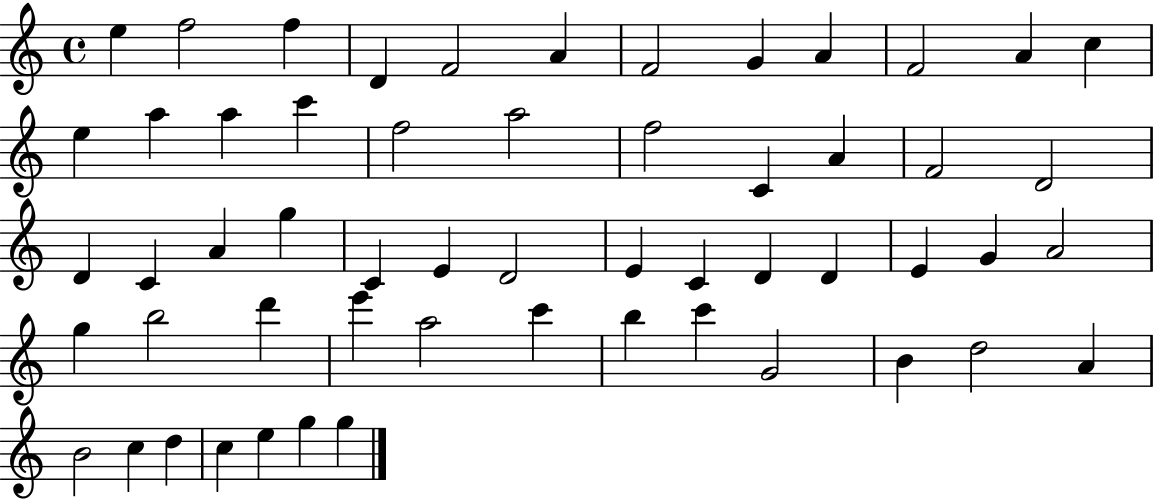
X:1
T:
M:C
L:1/8
K:C
e2 f4 f2 | D2 F4 A2 | F4 G2 A2 | F4 A2 c2 |
e2 a2 a2 c'2 | f4 a4 | f4 C2 A2 | F4 D4 |
D2 C2 A2 g2 | C2 E2 D4 | E2 C2 D2 D2 | E2 G2 A4 |
g2 b4 d'2 | e'2 a4 c'2 | b2 c'2 G4 | B2 d4 A2 |
B4 c2 d2 | c2 e2 g2 g2 |]